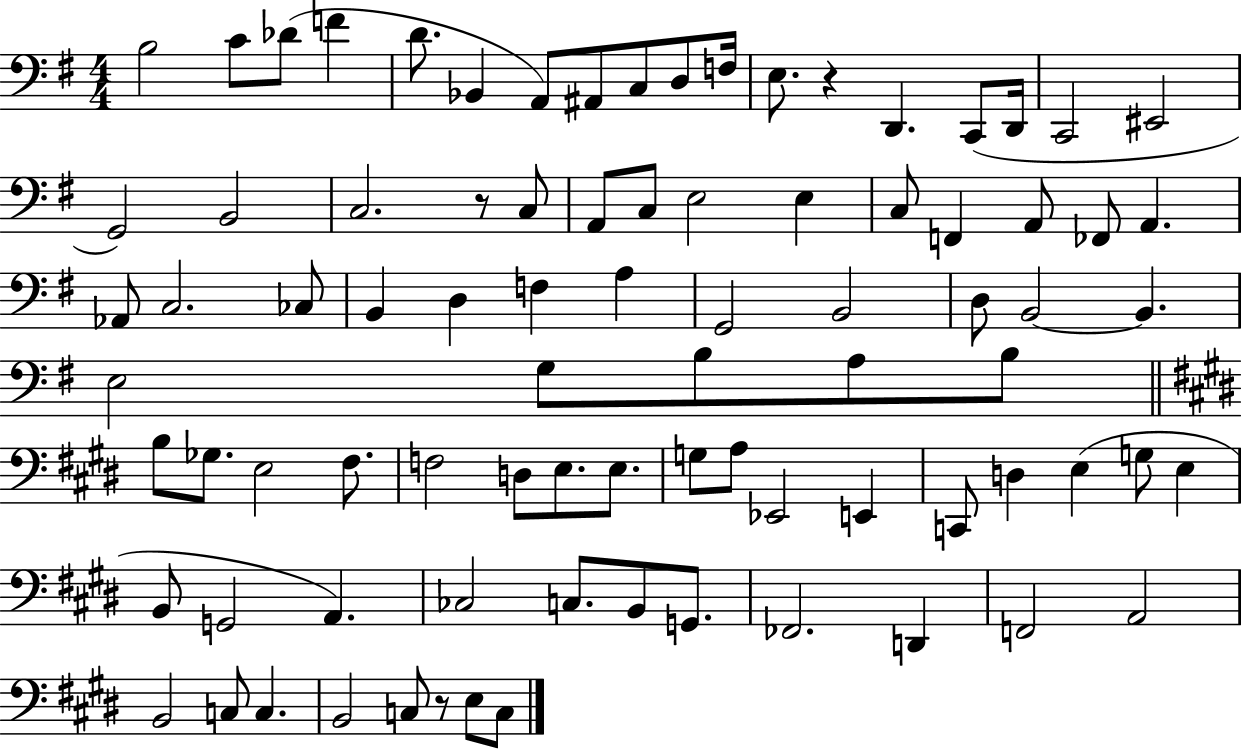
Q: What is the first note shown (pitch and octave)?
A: B3